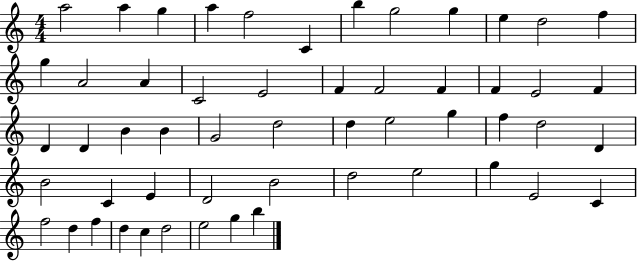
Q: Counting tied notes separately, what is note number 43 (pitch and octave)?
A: G5